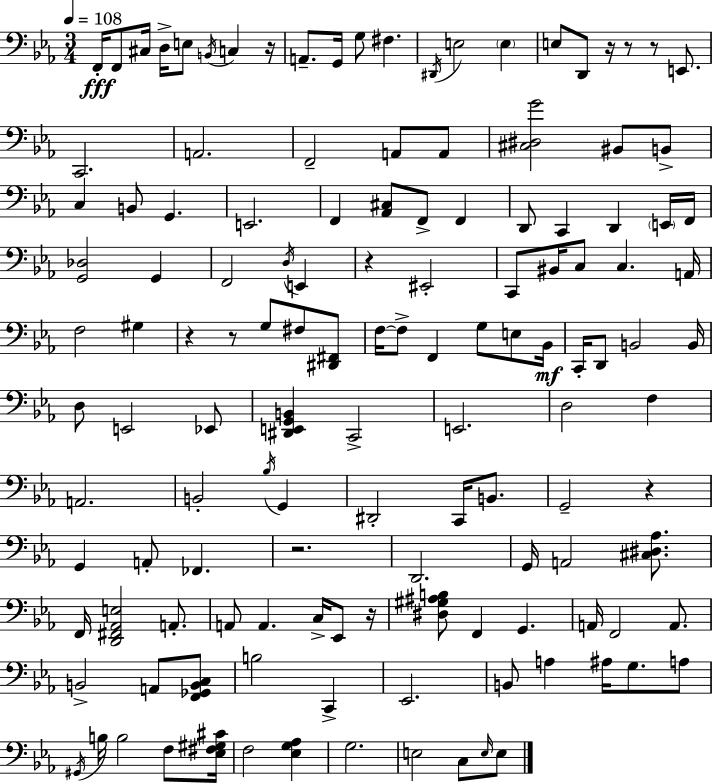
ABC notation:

X:1
T:
M:3/4
L:1/8
Q:1/4=108
K:Cm clef=bass
!fff!.F,,/2 F,, ^C,/2 !accent!D,/2 =E, {/=B,,/2} =C,2 z/2 | !tenuto!=A,,3/2 G,,/2 G, ^F,3 | {/^D,,/2} =E,4 =E,2 | =E, D,, z/2 z z =E,,3/2 |
C,,6 | =A,,6 | !tenuto!F,,4 =A,, =A,, | [^C,^D,G]4 ^B,, !accent!=B,, |
C,2 =B,, G,,3 | =E,,6 | F,,2 [A,,^C,] !accent!F,, F,,2 | D,, C,,2 D,,2 =E,,/2 F,,/2 |
[G,,_D,]4 G,,2 | F,,4 {/D,/2} =E,,2 | z2 .^E,,4 | C,, ^B,,/2 C, C,3 =A,,/2 |
F,4 ^G,2 | z2 z G, ^F, [^D,,^F,,] | F,/2- !accent!F, F,,2 G, =E, !mf!B,,/2 | .C,,/2 D,, =B,,4 =B,,/2 |
D, =E,,4 _E,, | [^D,,=E,,G,,=B,,]2 !accent!C,,4 | =E,,6 | D,4 F,2 |
=A,,6 | .=B,,4 {/_B,/2} G,,2 | .^D,,4 C,,/2 =B,,3/2 | !tenuto!G,,4 z2 |
G,,2 .=A,, _F,,3 | z6 | D,,6 | G,,/2 =A,,4 [^C,^D,_A,]3/2 |
F,,/2 [D,,^F,,A,,=E,]4 .=A,,3/2 | =A,, =A,,3 !accent!C,/2 E,, z/2 | [^D,^G,^A,=B,] F,,2 =G,,3 | =A,,/2 F,,4 =A,,3/2 |
!accent!=B,,4 =A,, [F,,_G,,=B,,C,] | =B,4 !accent!C,,2 | E,,6 | =B,, =A,2 ^A,/2 G,3/2 =A, |
{/^G,,/2} =B,/2 =B,4 F, [E,^F,^G,^C]/2 | F,4 [E,G,A,]2 | G,6 | =E,4 C, {=E,/2} =E, |]